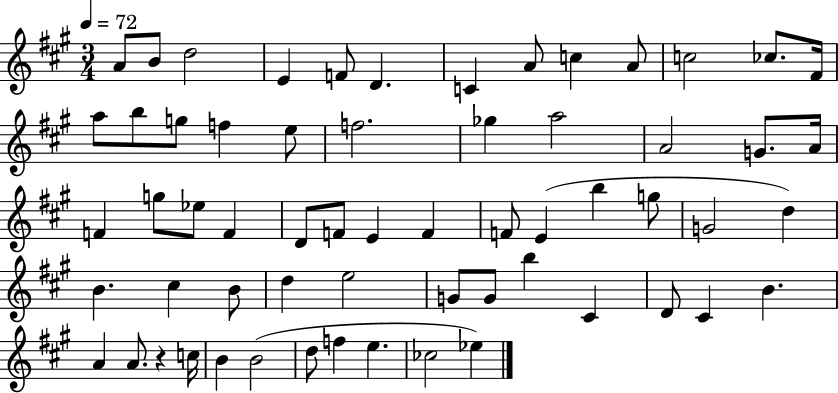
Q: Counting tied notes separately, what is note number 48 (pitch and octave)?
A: D4